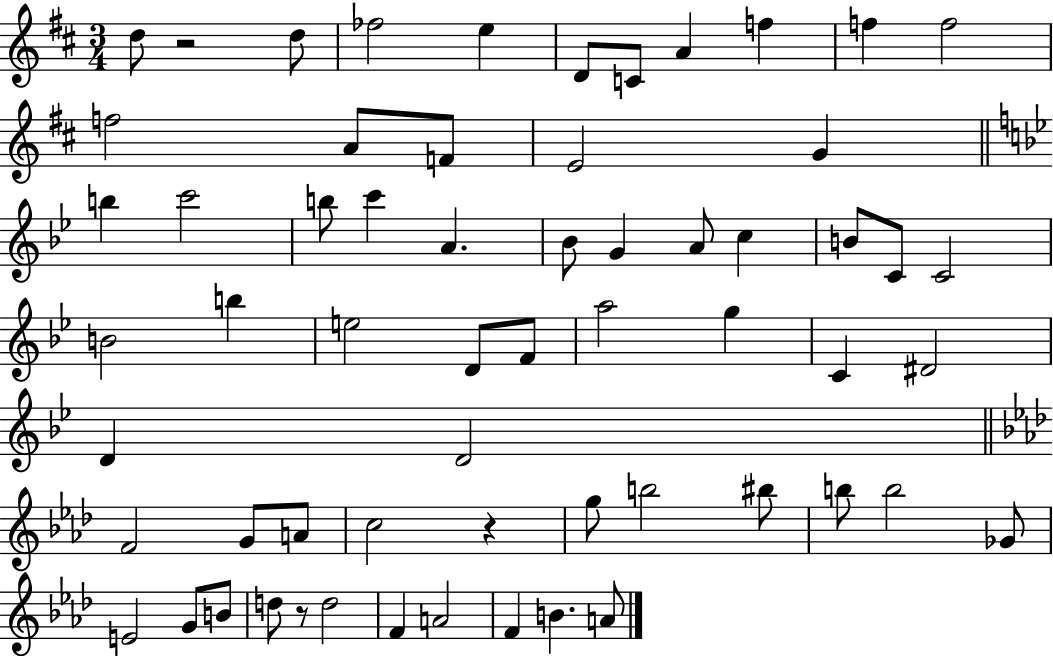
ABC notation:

X:1
T:
M:3/4
L:1/8
K:D
d z4 d | _f4 e2 | D =C A2 =f2 | =f2 =f4 |
=f4 A =F | E4 G2 ||
K:Bb
=b2 c'4 | =b c'2 A3 | B G2 A c2 | =B C C4 |
=B4 =b2 | =e4 D F | a4 g2 | C2 ^D4 |
D2 D4 ||
K:Ab
F4 G =A | c4 z2 | g =b4 ^b | =b =b4 _G |
=E4 G =B | =d z =d4 | F2 =A4 | F2 =B3 =A |]